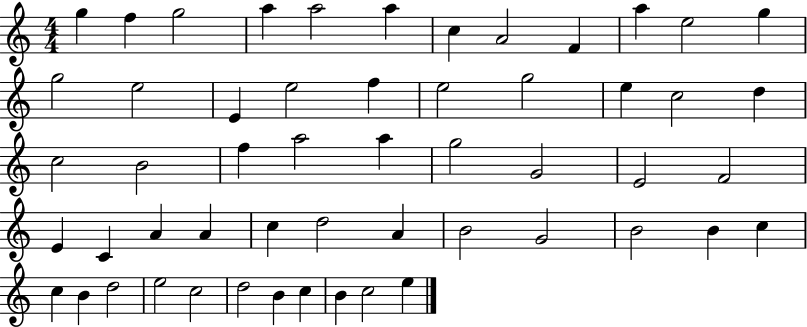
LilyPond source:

{
  \clef treble
  \numericTimeSignature
  \time 4/4
  \key c \major
  g''4 f''4 g''2 | a''4 a''2 a''4 | c''4 a'2 f'4 | a''4 e''2 g''4 | \break g''2 e''2 | e'4 e''2 f''4 | e''2 g''2 | e''4 c''2 d''4 | \break c''2 b'2 | f''4 a''2 a''4 | g''2 g'2 | e'2 f'2 | \break e'4 c'4 a'4 a'4 | c''4 d''2 a'4 | b'2 g'2 | b'2 b'4 c''4 | \break c''4 b'4 d''2 | e''2 c''2 | d''2 b'4 c''4 | b'4 c''2 e''4 | \break \bar "|."
}